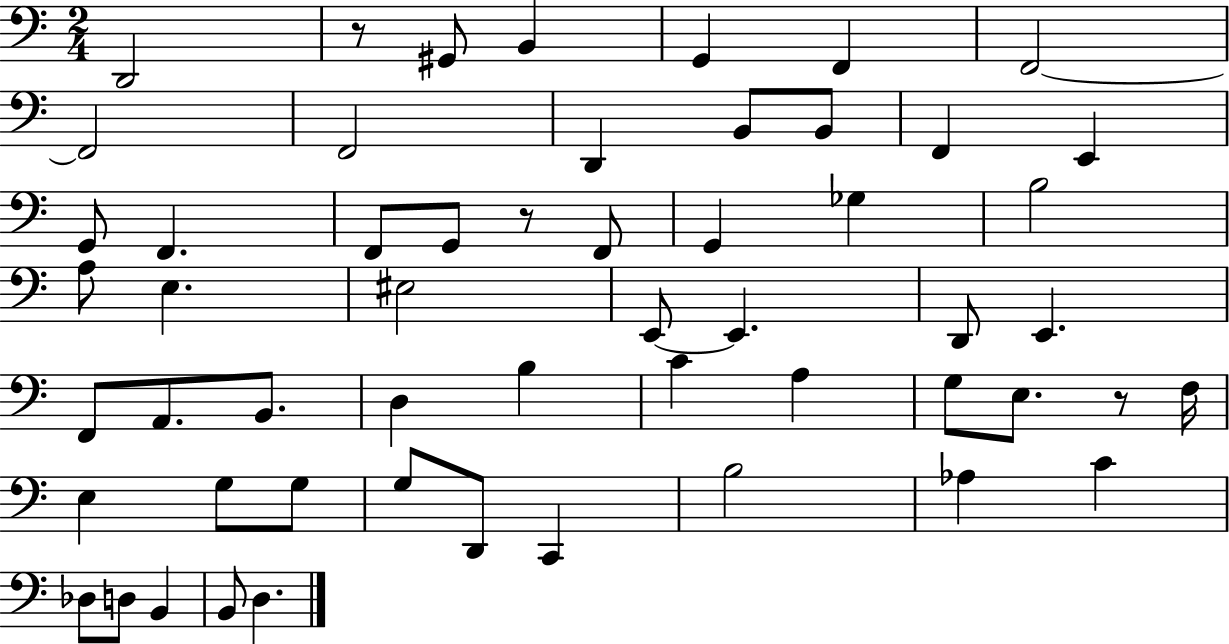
D2/h R/e G#2/e B2/q G2/q F2/q F2/h F2/h F2/h D2/q B2/e B2/e F2/q E2/q G2/e F2/q. F2/e G2/e R/e F2/e G2/q Gb3/q B3/h A3/e E3/q. E#3/h E2/e E2/q. D2/e E2/q. F2/e A2/e. B2/e. D3/q B3/q C4/q A3/q G3/e E3/e. R/e F3/s E3/q G3/e G3/e G3/e D2/e C2/q B3/h Ab3/q C4/q Db3/e D3/e B2/q B2/e D3/q.